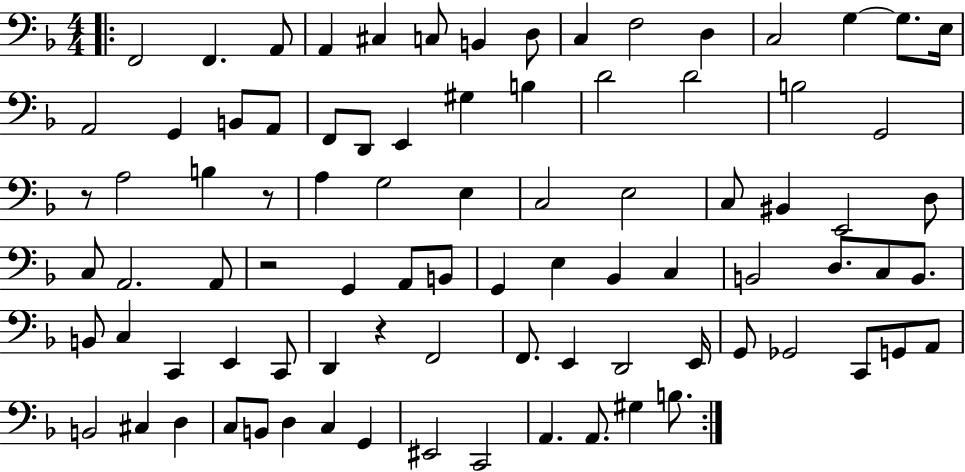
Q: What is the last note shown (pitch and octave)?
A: B3